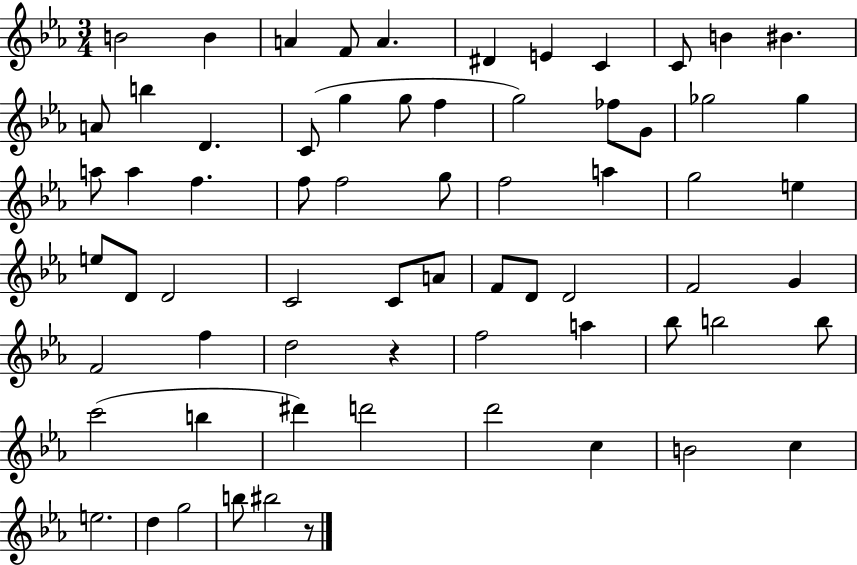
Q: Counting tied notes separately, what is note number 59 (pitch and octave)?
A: B4